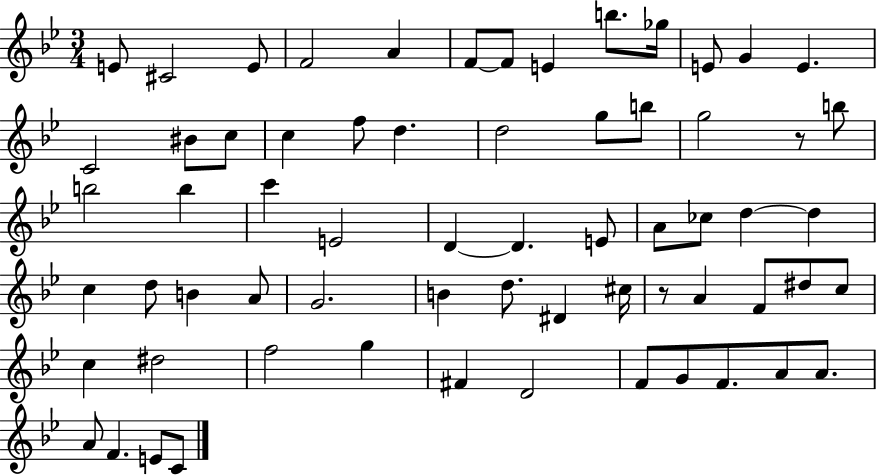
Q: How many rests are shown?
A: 2